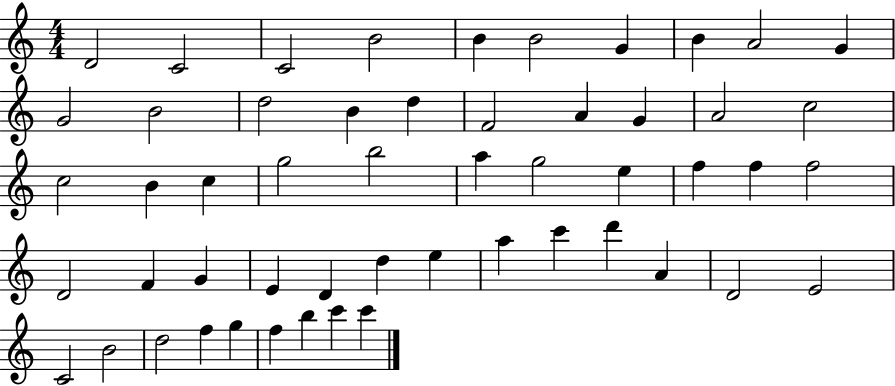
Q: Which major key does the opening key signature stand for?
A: C major